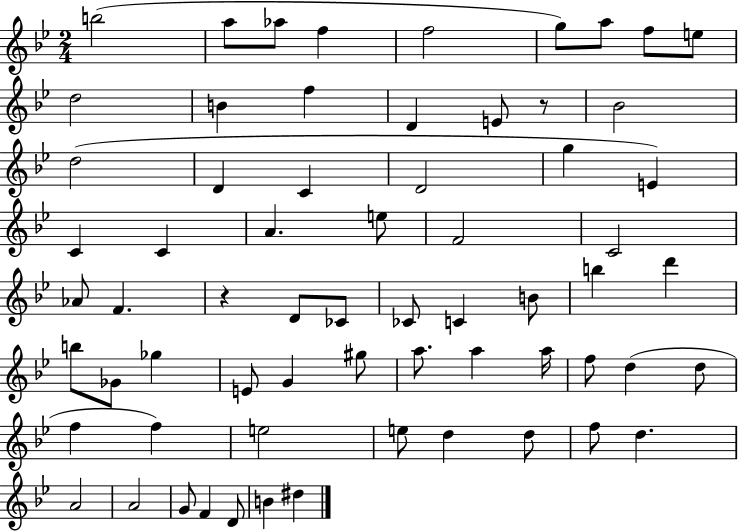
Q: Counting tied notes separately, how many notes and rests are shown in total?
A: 65